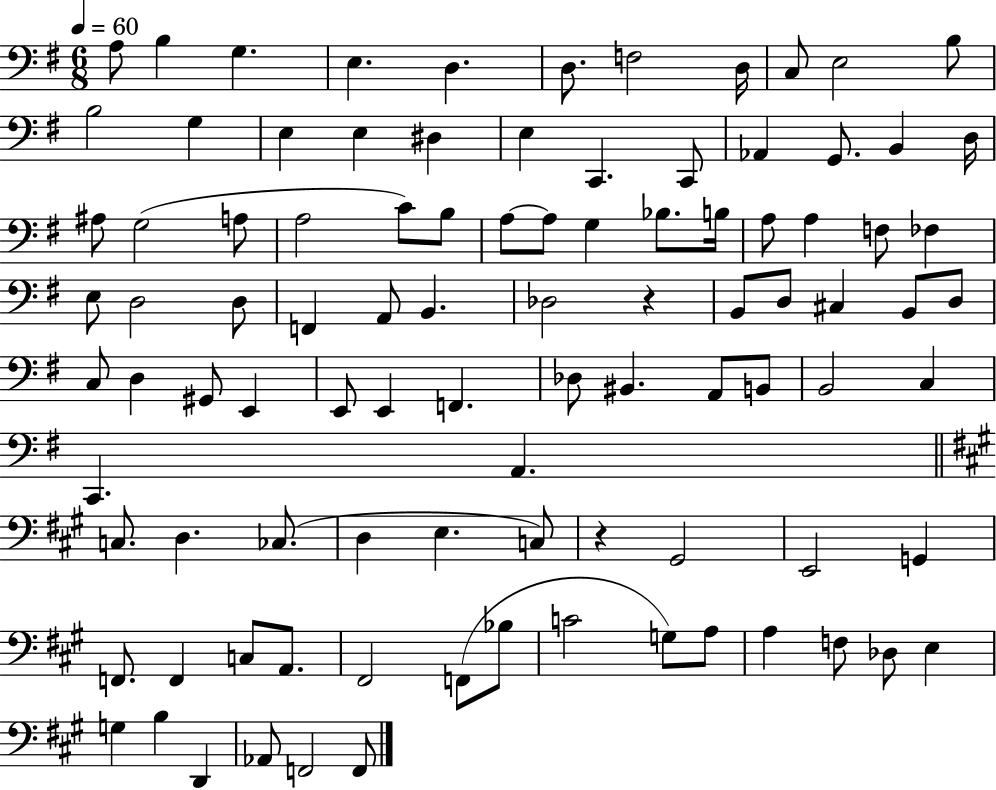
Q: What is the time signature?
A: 6/8